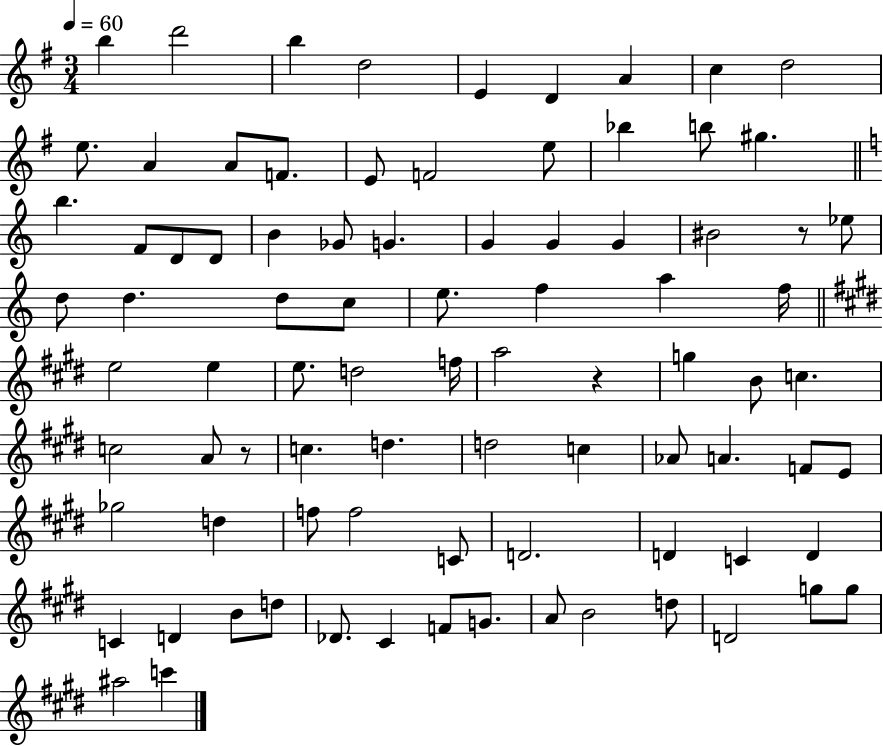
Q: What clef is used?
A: treble